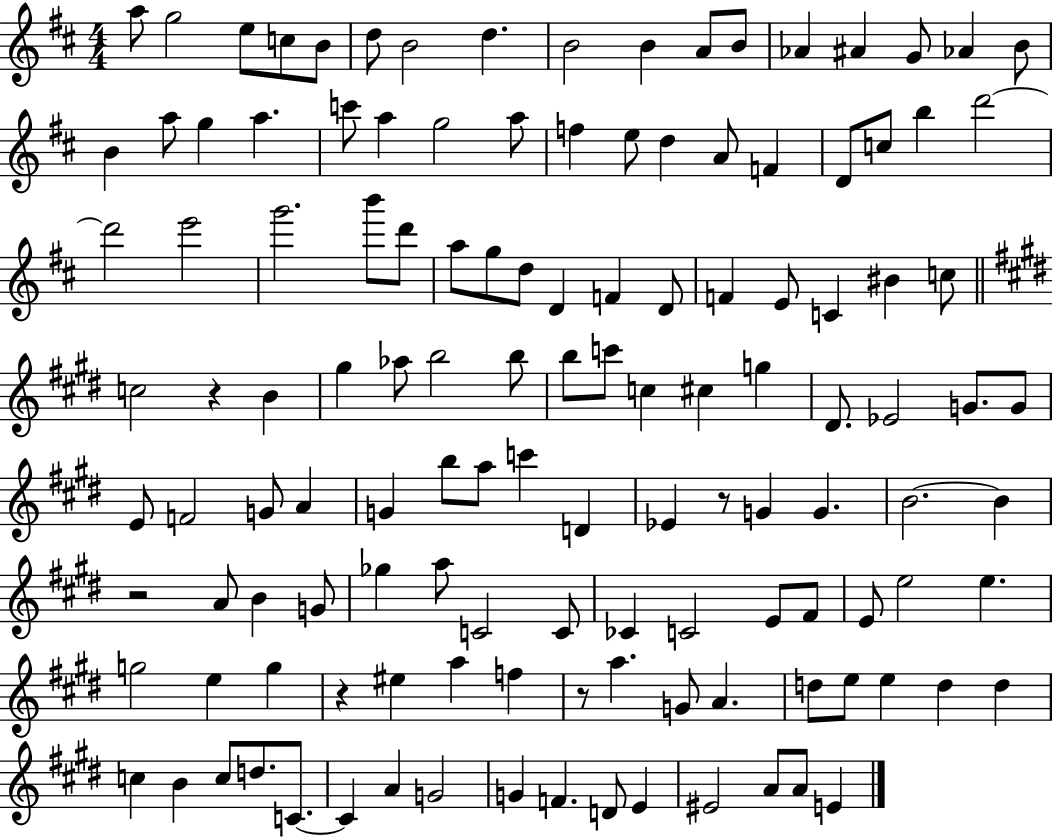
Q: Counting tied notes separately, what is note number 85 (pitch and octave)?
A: C4